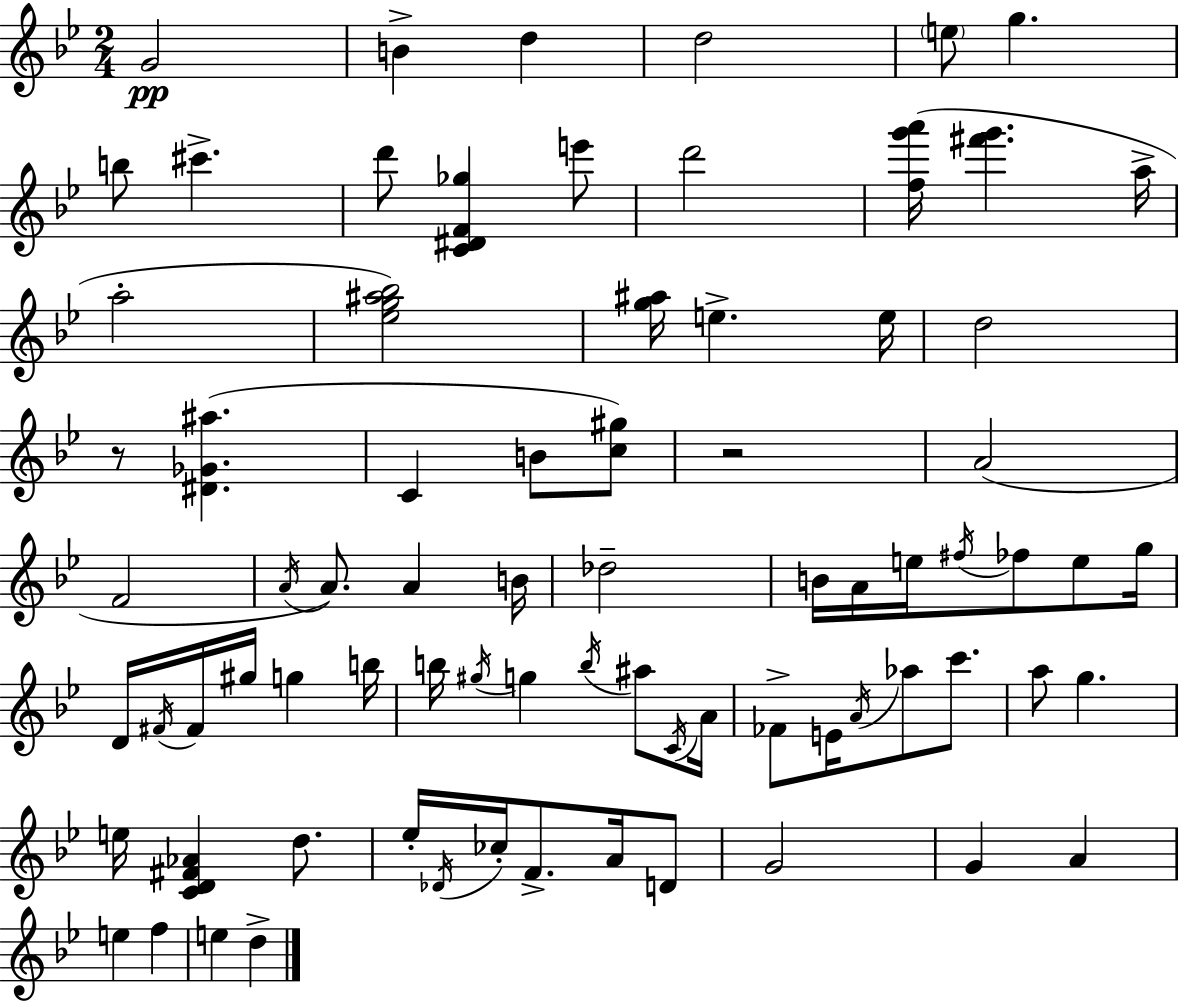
{
  \clef treble
  \numericTimeSignature
  \time 2/4
  \key g \minor
  g'2\pp | b'4-> d''4 | d''2 | \parenthesize e''8 g''4. | \break b''8 cis'''4.-> | d'''8 <c' dis' f' ges''>4 e'''8 | d'''2 | <f'' g''' a'''>16( <fis''' g'''>4. a''16-> | \break a''2-. | <ees'' g'' ais'' bes''>2) | <g'' ais''>16 e''4.-> e''16 | d''2 | \break r8 <dis' ges' ais''>4.( | c'4 b'8 <c'' gis''>8) | r2 | a'2( | \break f'2 | \acciaccatura { a'16 }) a'8. a'4 b'16 | des''2-- | b'16 a'16 e''16 \acciaccatura { fis''16 } fes''8 e''8 g''16 | \break d'16 \acciaccatura { fis'16 } fis'16 gis''16 g''4 b''16 | b''16 \acciaccatura { gis''16 } g''4 \acciaccatura { b''16 } ais''8 \acciaccatura { c'16 } a'16 | fes'8-> e'16 \acciaccatura { a'16 } aes''8 c'''8. | a''8 g''4. | \break e''16 <c' d' fis' aes'>4 d''8. | ees''16-. \acciaccatura { des'16 } ces''16-. f'8.-> a'16 d'8 | g'2 | g'4 a'4 | \break e''4 f''4 | e''4 d''4-> | \bar "|."
}